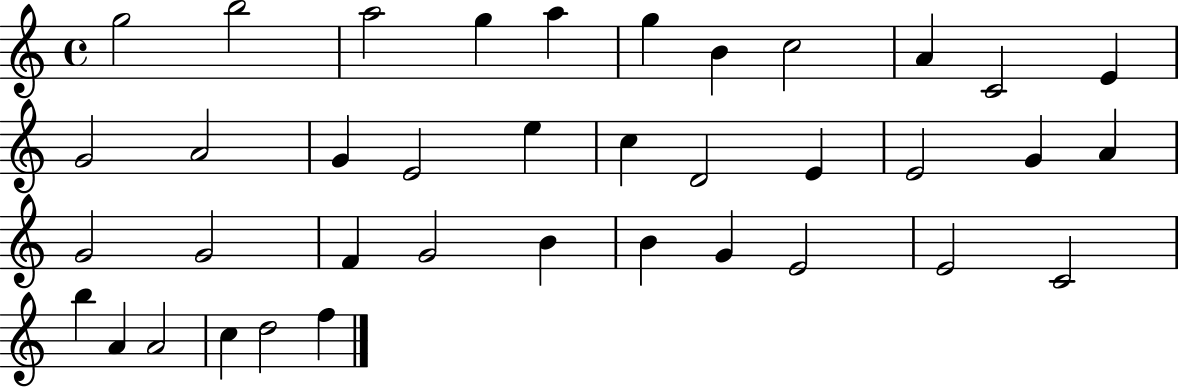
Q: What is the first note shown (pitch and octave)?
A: G5